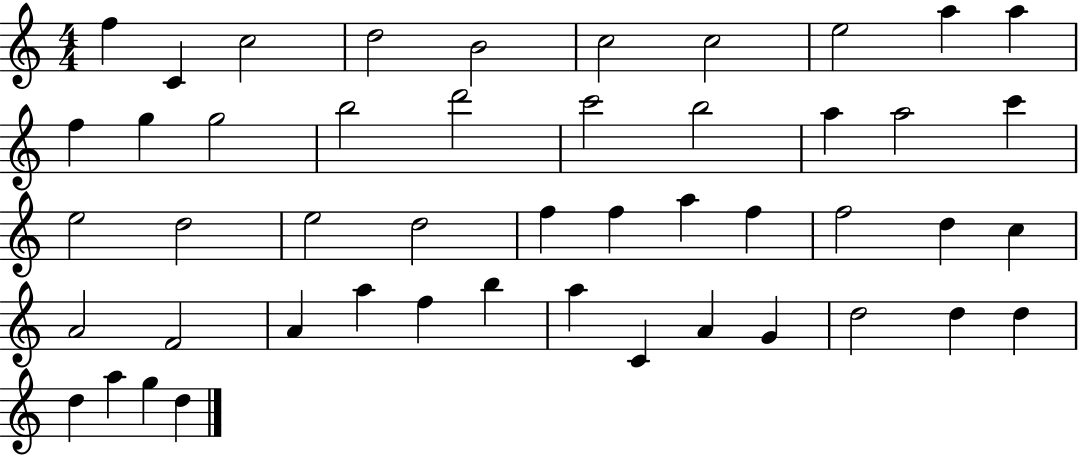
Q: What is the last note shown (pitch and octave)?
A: D5